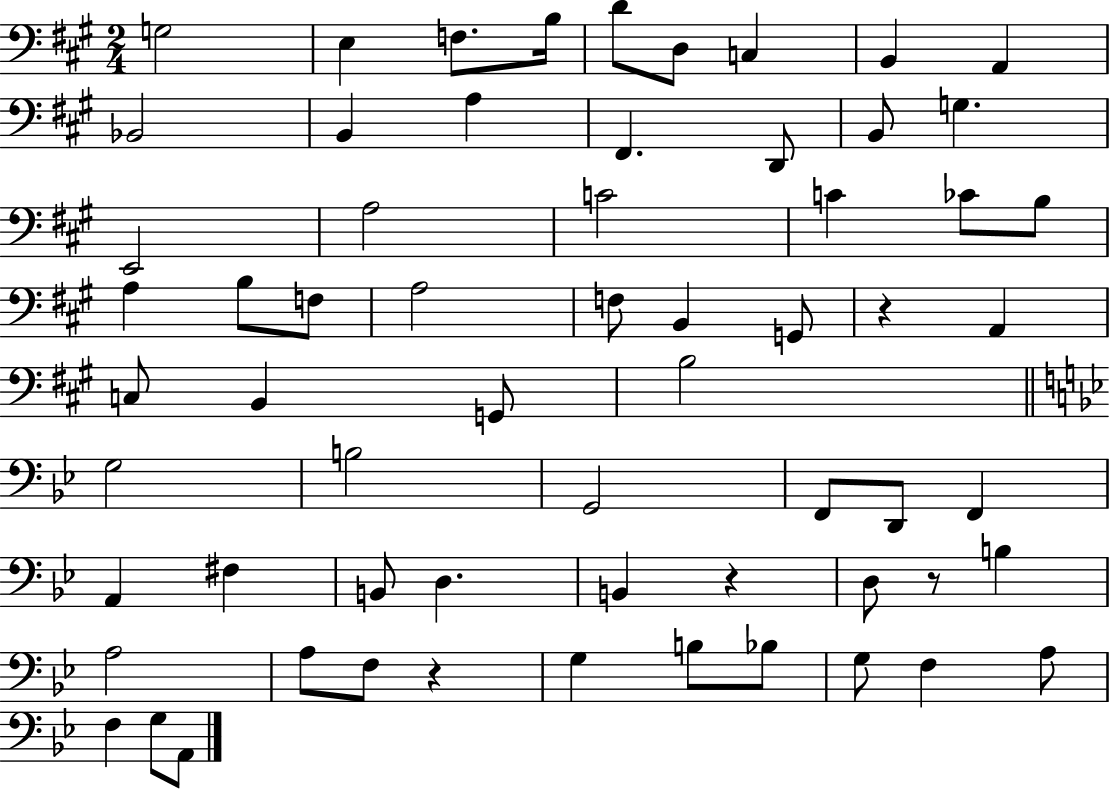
G3/h E3/q F3/e. B3/s D4/e D3/e C3/q B2/q A2/q Bb2/h B2/q A3/q F#2/q. D2/e B2/e G3/q. E2/h A3/h C4/h C4/q Cb4/e B3/e A3/q B3/e F3/e A3/h F3/e B2/q G2/e R/q A2/q C3/e B2/q G2/e B3/h G3/h B3/h G2/h F2/e D2/e F2/q A2/q F#3/q B2/e D3/q. B2/q R/q D3/e R/e B3/q A3/h A3/e F3/e R/q G3/q B3/e Bb3/e G3/e F3/q A3/e F3/q G3/e A2/e